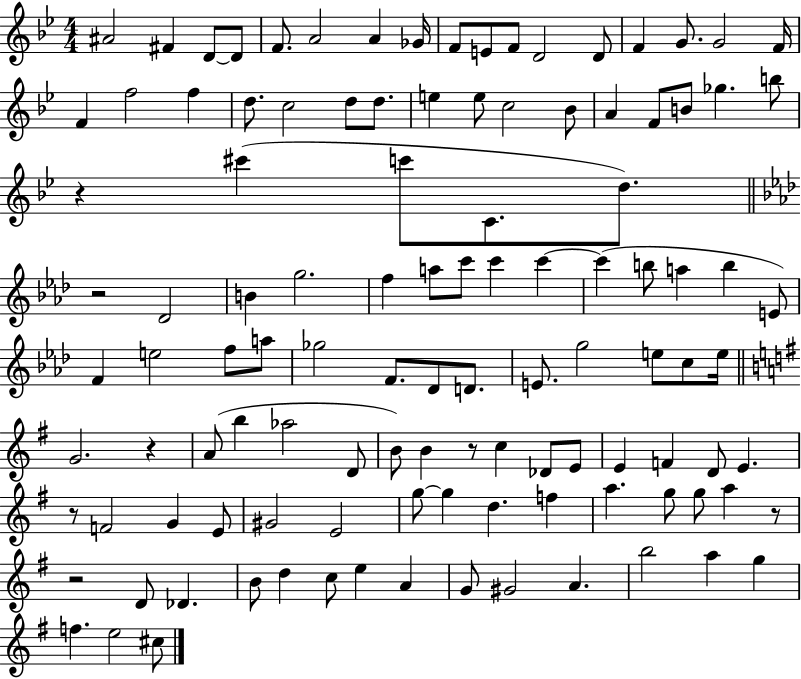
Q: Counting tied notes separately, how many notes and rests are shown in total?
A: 113